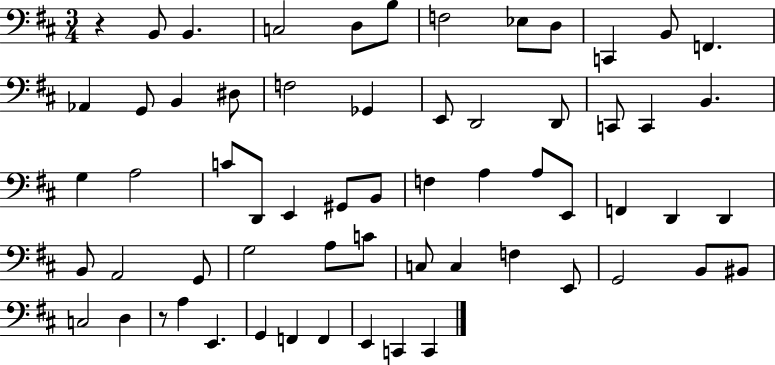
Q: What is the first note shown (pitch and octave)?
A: B2